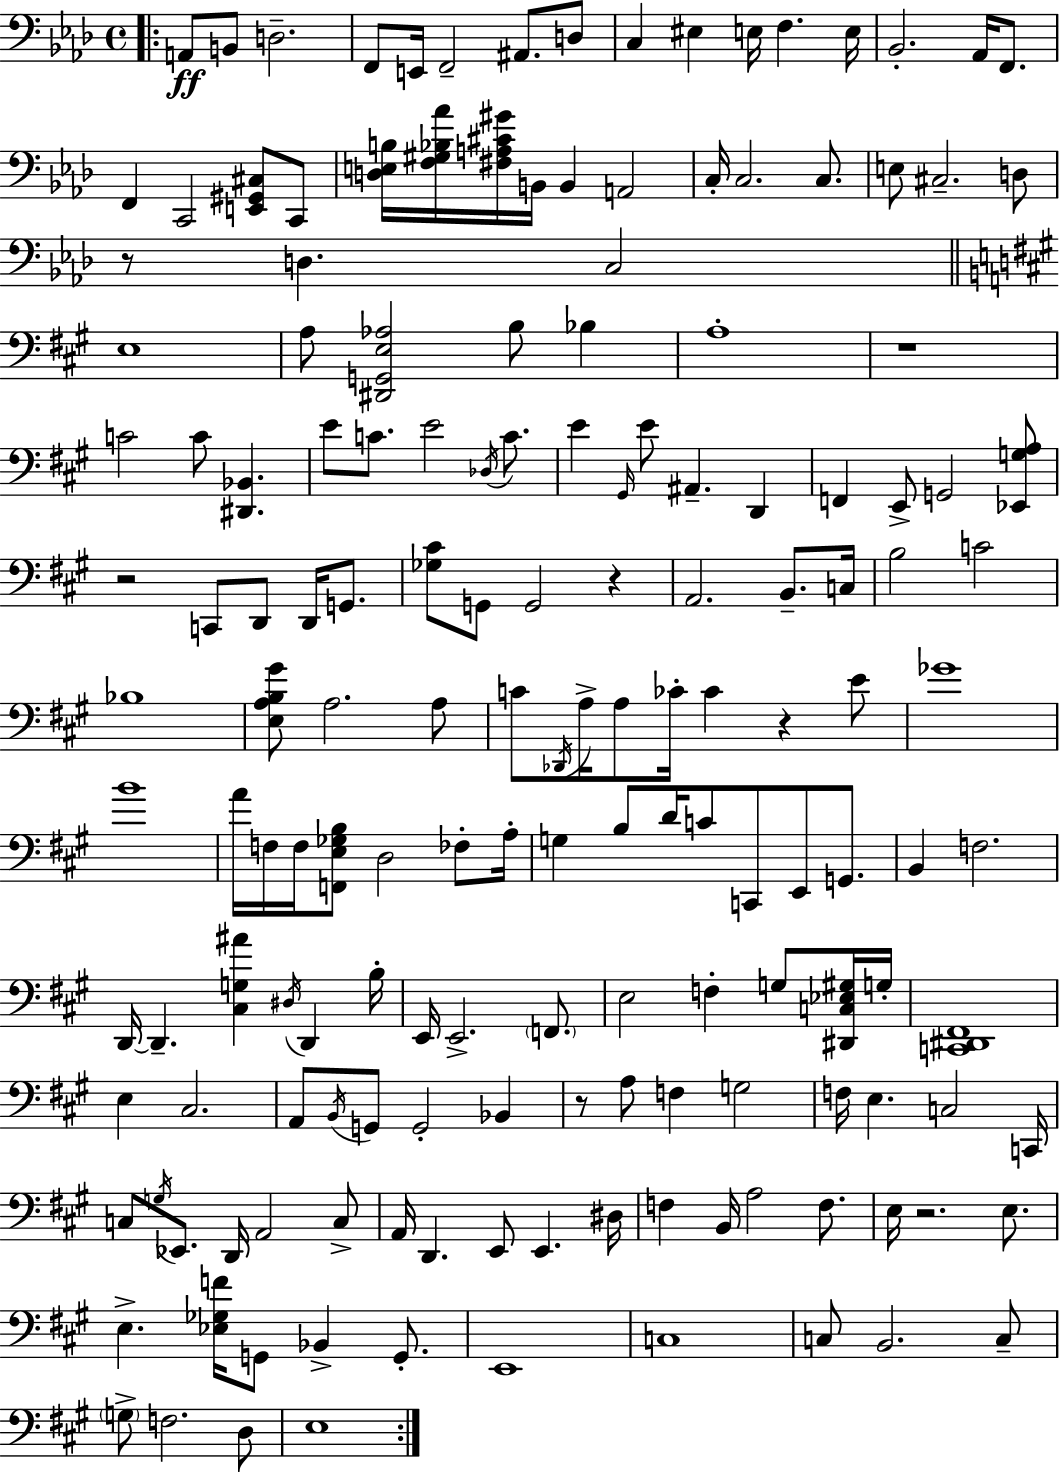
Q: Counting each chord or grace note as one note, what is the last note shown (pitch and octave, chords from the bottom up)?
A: E3